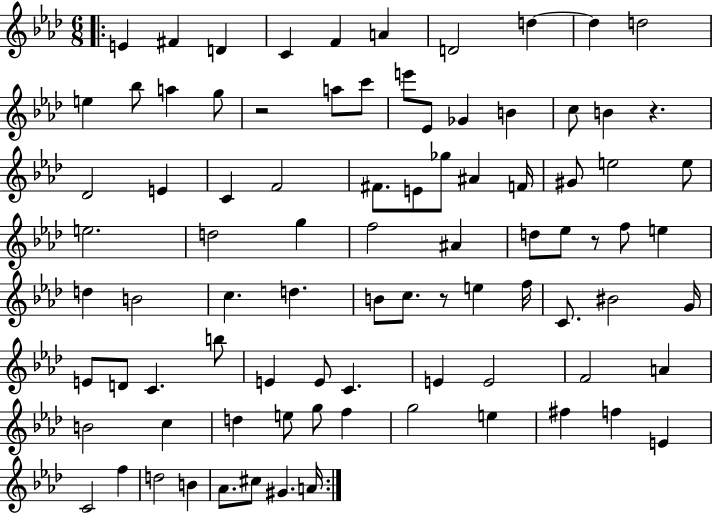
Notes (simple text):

E4/q F#4/q D4/q C4/q F4/q A4/q D4/h D5/q D5/q D5/h E5/q Bb5/e A5/q G5/e R/h A5/e C6/e E6/e Eb4/e Gb4/q B4/q C5/e B4/q R/q. Db4/h E4/q C4/q F4/h F#4/e. E4/e Gb5/e A#4/q F4/s G#4/e E5/h E5/e E5/h. D5/h G5/q F5/h A#4/q D5/e Eb5/e R/e F5/e E5/q D5/q B4/h C5/q. D5/q. B4/e C5/e. R/e E5/q F5/s C4/e. B#4/h G4/s E4/e D4/e C4/q. B5/e E4/q E4/e C4/q. E4/q E4/h F4/h A4/q B4/h C5/q D5/q E5/e G5/e F5/q G5/h E5/q F#5/q F5/q E4/q C4/h F5/q D5/h B4/q Ab4/e. C#5/e G#4/q. A4/s